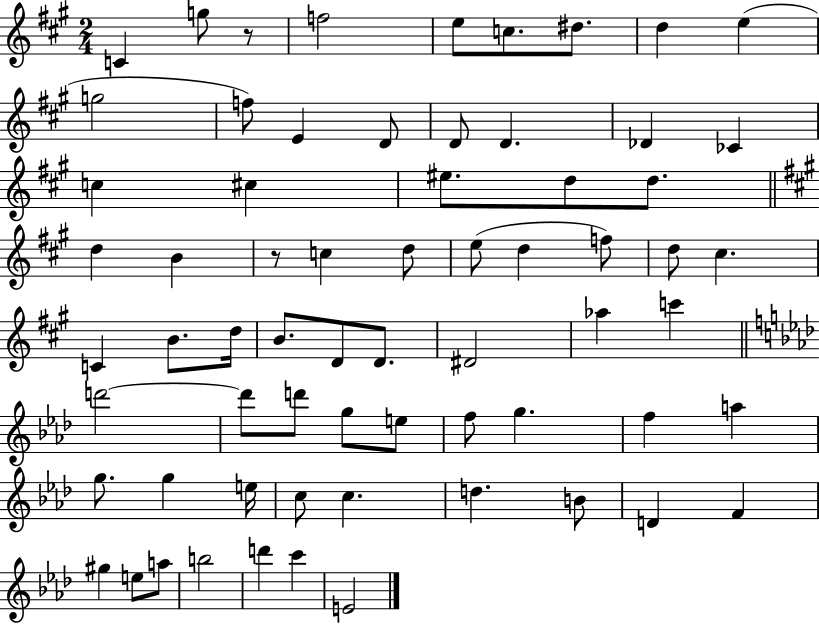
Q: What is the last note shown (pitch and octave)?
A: E4